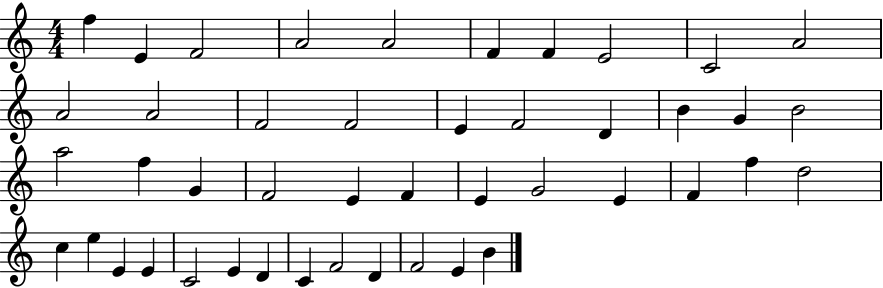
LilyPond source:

{
  \clef treble
  \numericTimeSignature
  \time 4/4
  \key c \major
  f''4 e'4 f'2 | a'2 a'2 | f'4 f'4 e'2 | c'2 a'2 | \break a'2 a'2 | f'2 f'2 | e'4 f'2 d'4 | b'4 g'4 b'2 | \break a''2 f''4 g'4 | f'2 e'4 f'4 | e'4 g'2 e'4 | f'4 f''4 d''2 | \break c''4 e''4 e'4 e'4 | c'2 e'4 d'4 | c'4 f'2 d'4 | f'2 e'4 b'4 | \break \bar "|."
}